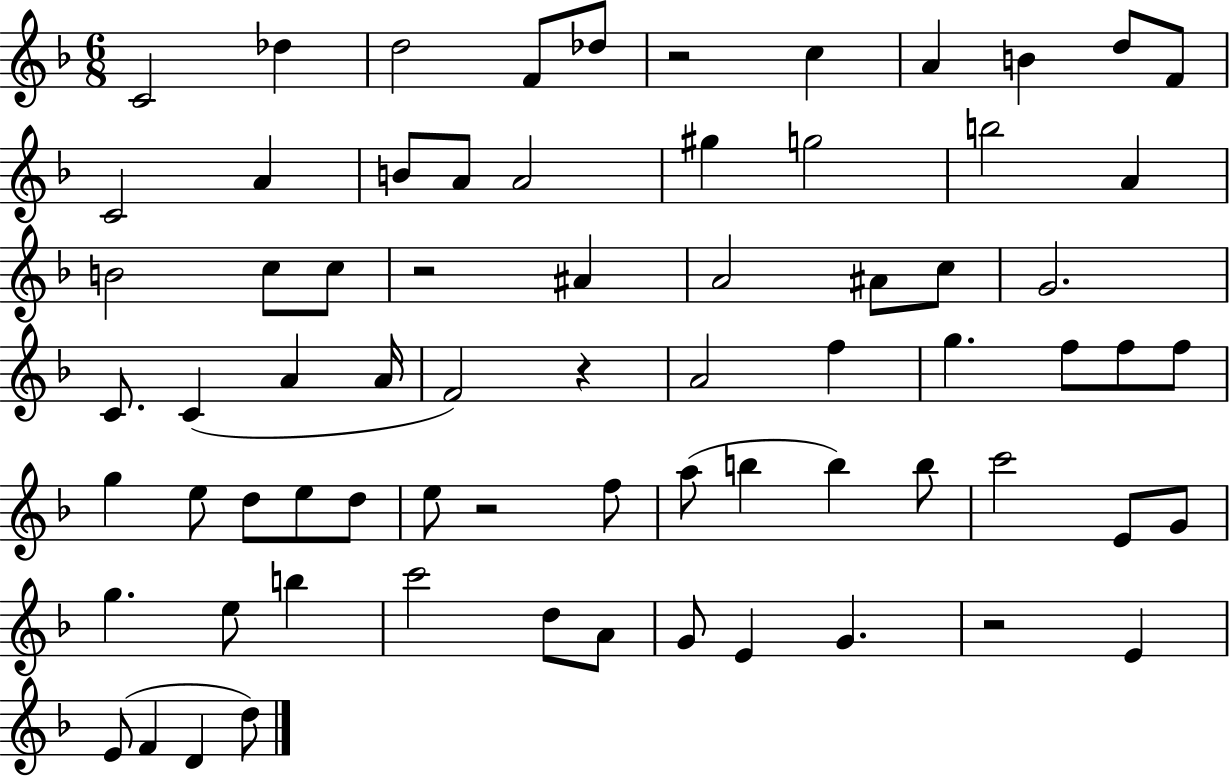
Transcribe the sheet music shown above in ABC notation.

X:1
T:
M:6/8
L:1/8
K:F
C4 _d2 | d4 F _d | z4 c2 | A2 =B2 d F |
C4 A2 | =B A A4 | ^g2 =g4 | =b4 A2 |
=B4 c c | z4 ^A2 | A4 ^A c | G6 |
C3/2 (C2 A2 A/2 | F4) z2 | A4 f2 | g3 f f f |
g2 e d e d | e z4 f | (a =b2 =b2) =b | c'4 E G |
g3 e =b2 | c'4 d A | G E2 G3 | z4 E2 |
(E F2 D2 d) |]